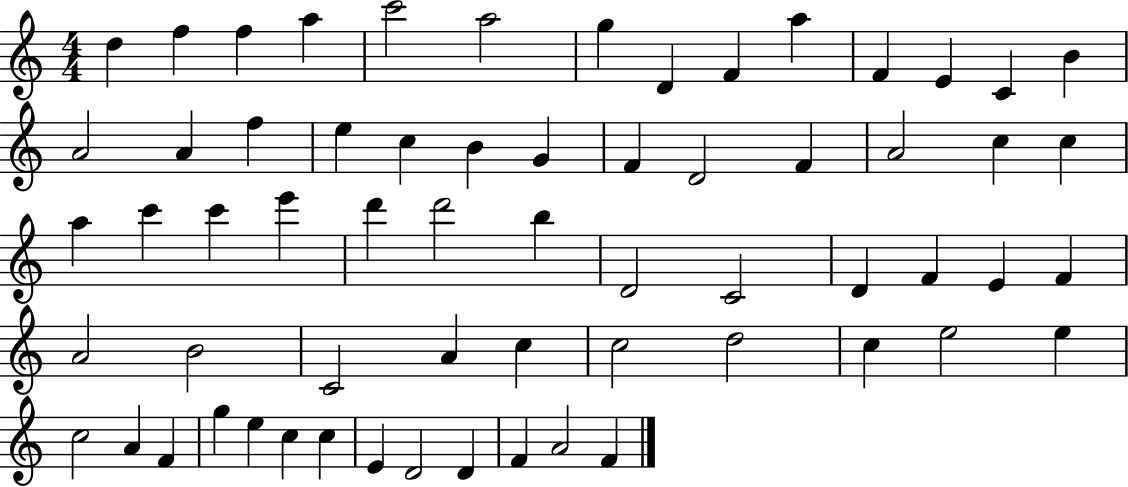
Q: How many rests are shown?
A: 0